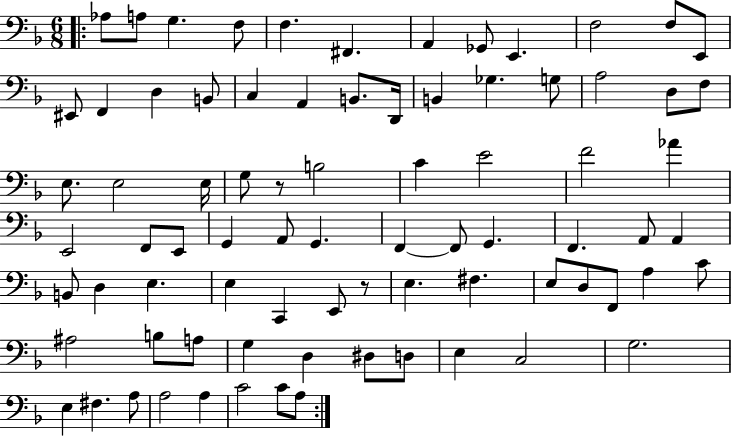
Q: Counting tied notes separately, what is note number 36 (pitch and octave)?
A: E2